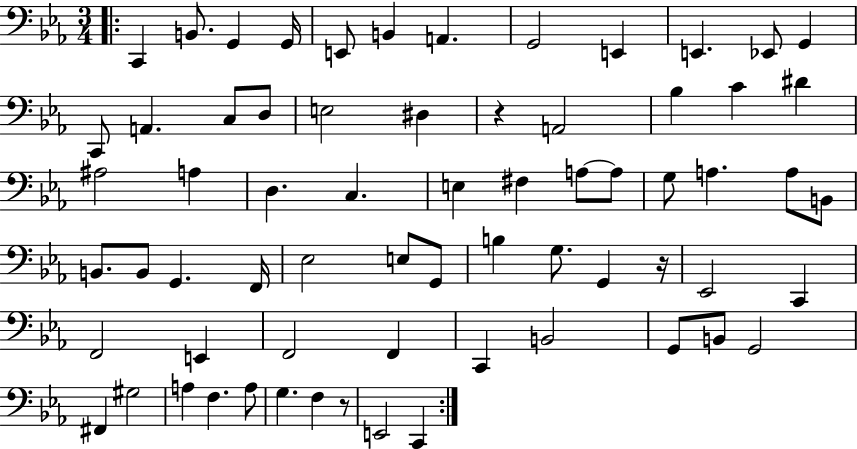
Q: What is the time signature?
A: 3/4